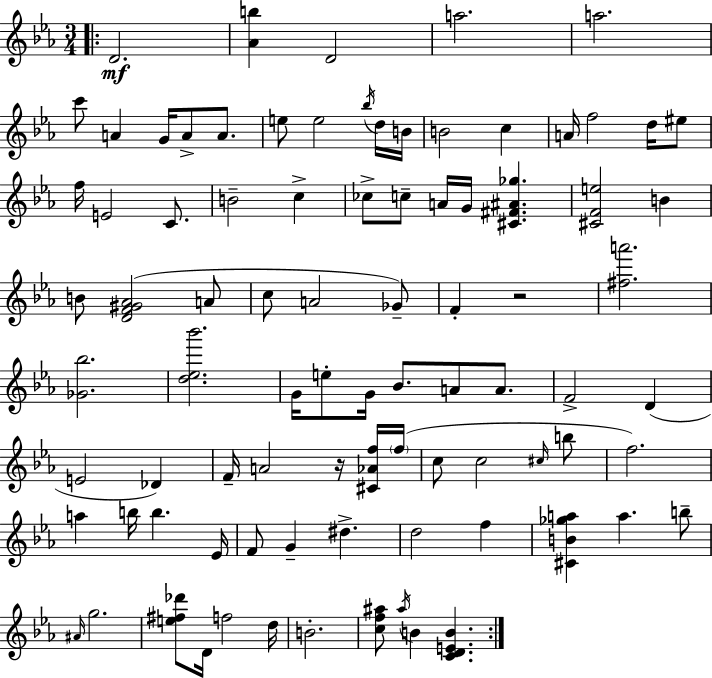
{
  \clef treble
  \numericTimeSignature
  \time 3/4
  \key c \minor
  \repeat volta 2 { \bar ".|:" d'2.\mf | <aes' b''>4 d'2 | a''2. | a''2. | \break c'''8 a'4 g'16 a'8-> a'8. | e''8 e''2 \acciaccatura { bes''16 } d''16 b'16 | b'2 c''4 | a'16 f''2 d''16 eis''8 | \break f''16 e'2 c'8. | b'2-- c''4-> | ces''8-> c''8-- a'16 g'16 <cis' fis' ais' ges''>4. | <cis' f' e''>2 b'4 | \break b'8 <d' f' gis' aes'>2( a'8 | c''8 a'2 ges'8--) | f'4-. r2 | <fis'' a'''>2. | \break <ges' bes''>2. | <d'' ees'' bes'''>2. | g'16 e''8-. g'16 bes'8. a'8 a'8. | f'2-> d'4( | \break e'2 des'4) | f'16-- a'2 r16 <cis' aes' f''>16 \parenthesize f''16( | c''8 c''2 \grace { cis''16 } b''8 | f''2.) | \break a''4 b''16 b''4. ees'16 | f'8 g'4-- dis''4.-> | d''2 f''4 | <cis' b' ges'' a''>4 a''4. b''8-- | \break \grace { ais'16 } g''2. | <e'' fis'' des'''>8 d'16 f''2 d''16 | b'2.-. | <c'' f'' ais''>8 \acciaccatura { ais''16 } b'4 <c' d' e' b'>4. | \break }
}